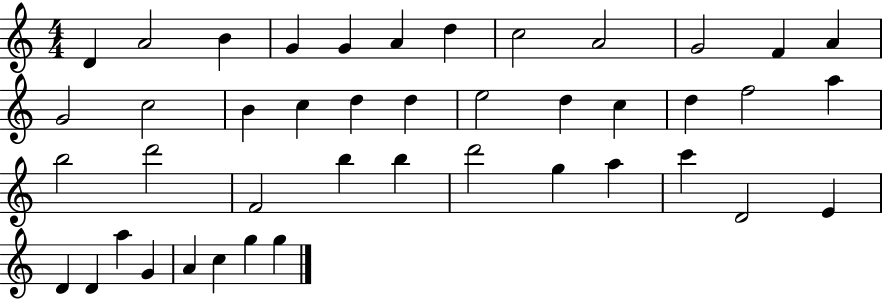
X:1
T:
M:4/4
L:1/8
K:C
D2 A4 B2 | G2 G2 A2 d2 | c4 A4 | G4 F2 A2 |
G4 c4 | B2 c2 d2 d2 | e4 d2 c2 | d2 f4 a2 |
b4 d'4 | F4 b2 b2 | d'4 g2 a2 | c'2 D4 E2 |
D2 D2 a2 G2 | A2 c2 g2 g2 |]